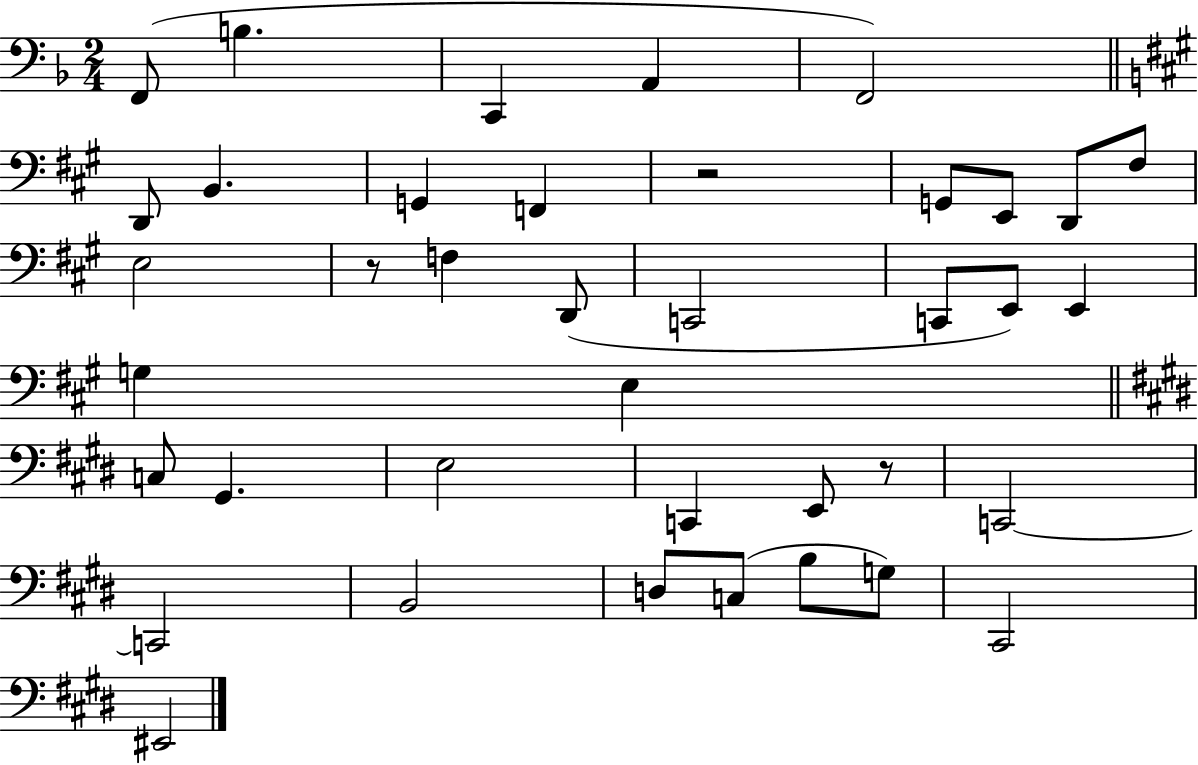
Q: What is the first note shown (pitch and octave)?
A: F2